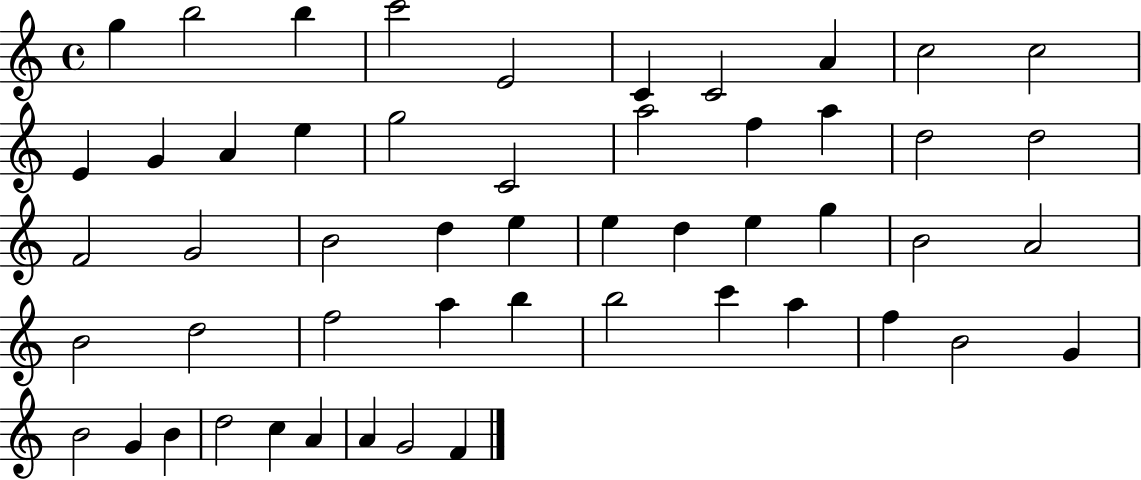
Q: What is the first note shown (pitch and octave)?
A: G5